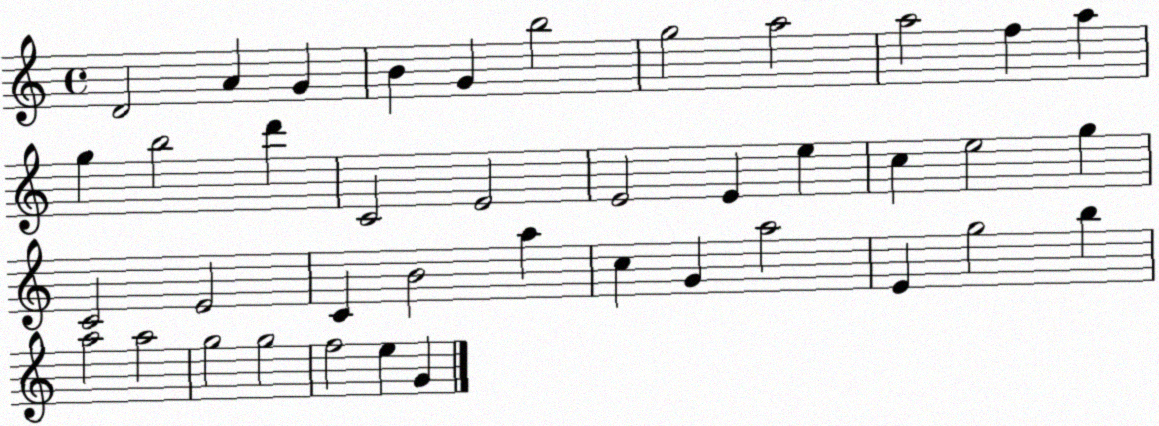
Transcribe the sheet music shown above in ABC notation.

X:1
T:
M:C
L:1/8
K:C
D4 A2 G2 | B2 G2 b4 | g4 a4 | a4 f2 a2 |
g2 b4 d'2 | C4 E4 | E4 E2 e2 | c2 e4 g2 |
C4 E4 | C2 B4 a2 | c2 G2 a4 | E2 g4 b2 |
a4 a4 | g4 g4 | f4 e2 G2 |]